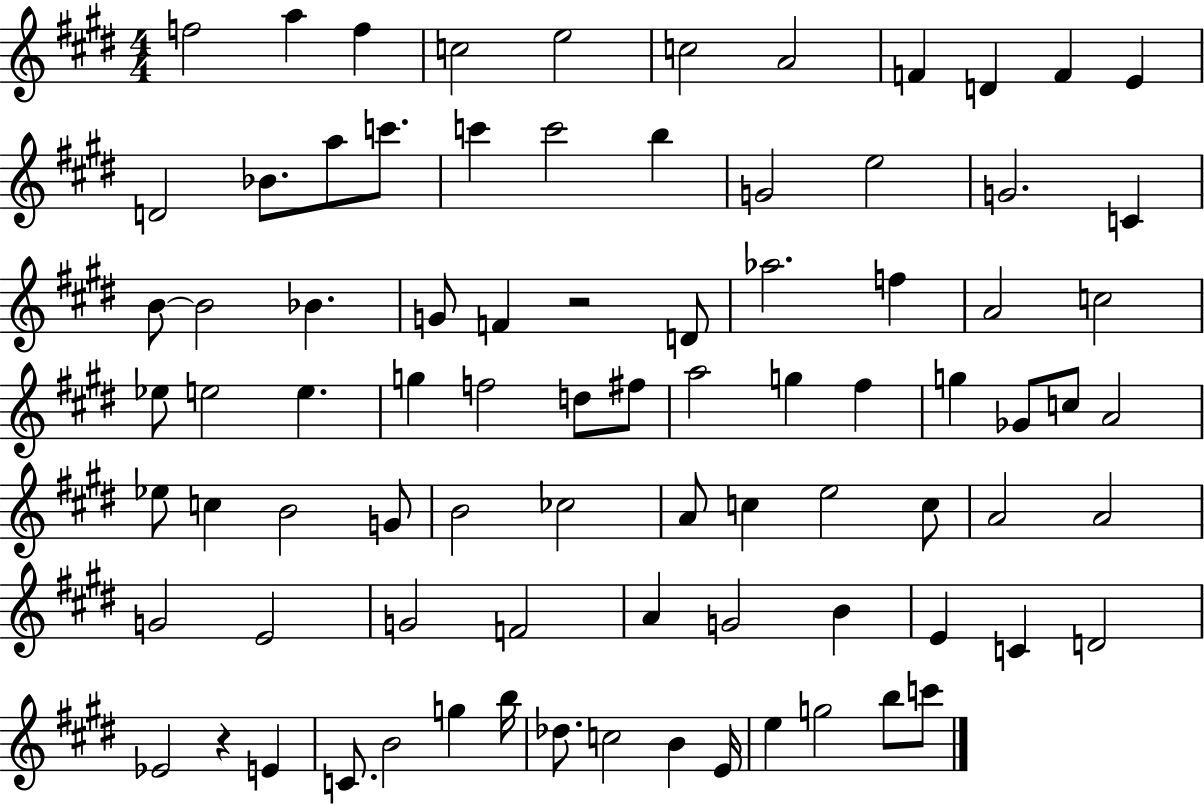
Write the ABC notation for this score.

X:1
T:
M:4/4
L:1/8
K:E
=f4 a2 =f2 | =c4 e4 | =c4 A4 | =F2 =D2 =F2 E2 |
=D4 _B3/2 a =c'3/2 | =c'2 =c'4 b2 | =G4 e4 | =G6 =C2 |
B- B4 _B3 | =G =F2 z4 =D | _a6 =f2 | A4 =c4 |
_e =e4 =e3 | =g2 =f4 =d ^f | a4 =g2 f2 | =g2 _G =c A4 |
_e =c2 B4 =G | B4 _c4 | A =c2 e4 =c | A4 A4 |
=G4 E4 | =G4 =F4 | A2 =G4 B2 | E2 =C2 =D4 |
_E4 z2 =E2 | =C3/2 B4 =g2 b/2 | _d3/2 =c4 B2 E/2 | e2 =g4 b =c' |]